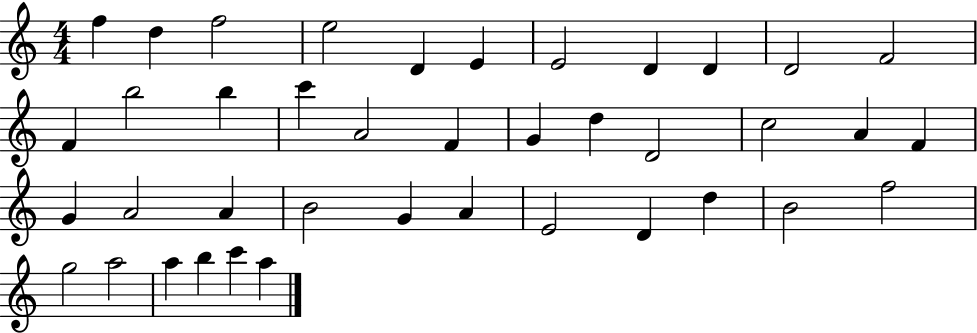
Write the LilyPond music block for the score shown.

{
  \clef treble
  \numericTimeSignature
  \time 4/4
  \key c \major
  f''4 d''4 f''2 | e''2 d'4 e'4 | e'2 d'4 d'4 | d'2 f'2 | \break f'4 b''2 b''4 | c'''4 a'2 f'4 | g'4 d''4 d'2 | c''2 a'4 f'4 | \break g'4 a'2 a'4 | b'2 g'4 a'4 | e'2 d'4 d''4 | b'2 f''2 | \break g''2 a''2 | a''4 b''4 c'''4 a''4 | \bar "|."
}